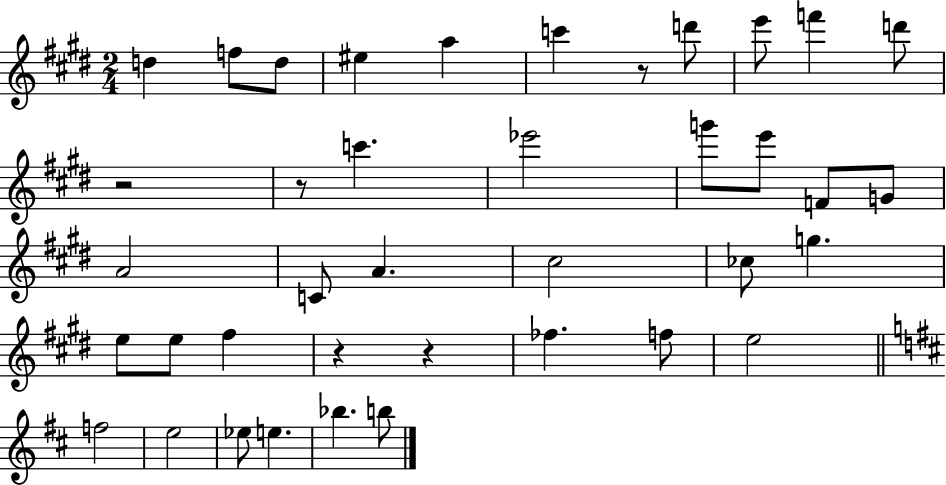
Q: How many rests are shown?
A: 5